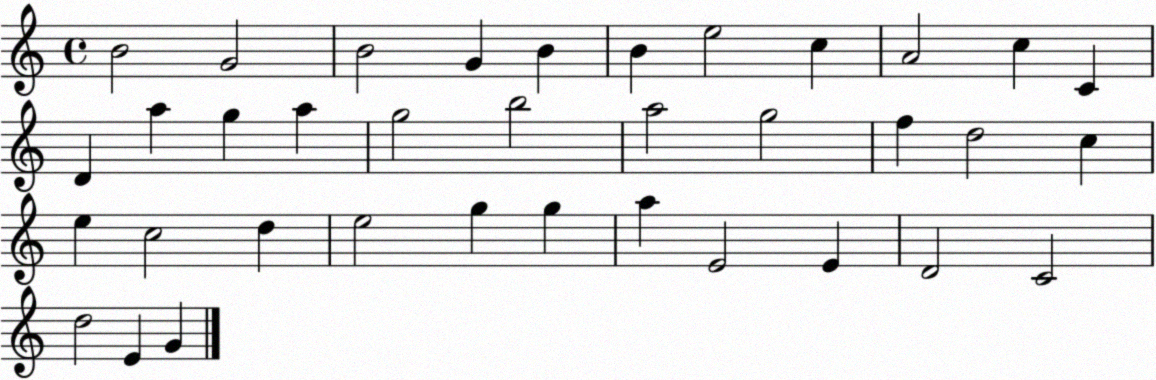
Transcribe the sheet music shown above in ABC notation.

X:1
T:
M:C
L:1/8
K:C
B4 G4 | B4 G2 B2 | B2 e4 c2 | A4 c2 C2 |
D2 a2 g2 a2 | g4 b4 | a4 g4 | f2 d4 c2 |
e2 c4 d2 | e4 g2 g2 | a2 E4 E2 | D4 C4 |
d4 E2 G2 |]